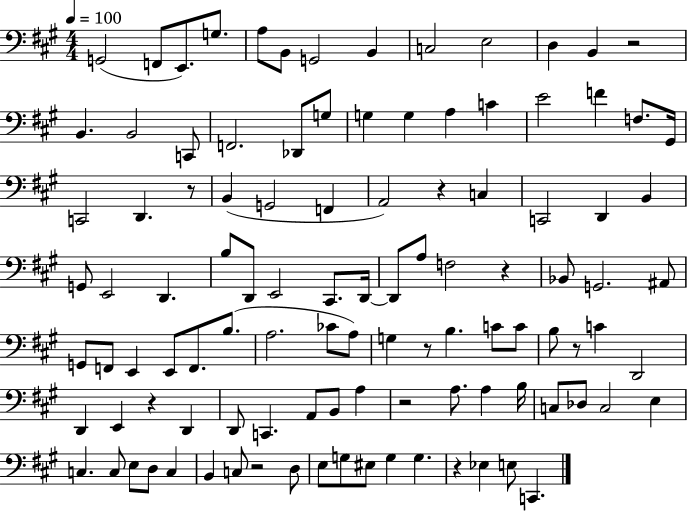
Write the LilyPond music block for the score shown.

{
  \clef bass
  \numericTimeSignature
  \time 4/4
  \key a \major
  \tempo 4 = 100
  g,2( f,8 e,8.) g8. | a8 b,8 g,2 b,4 | c2 e2 | d4 b,4 r2 | \break b,4. b,2 c,8 | f,2. des,8 g8 | g4 g4 a4 c'4 | e'2 f'4 f8. gis,16 | \break c,2 d,4. r8 | b,4( g,2 f,4 | a,2) r4 c4 | c,2 d,4 b,4 | \break g,8 e,2 d,4. | b8 d,8 e,2 cis,8. d,16~ | d,8 a8 f2 r4 | bes,8 g,2. ais,8 | \break g,8 f,8 e,4 e,8 f,8. b8.( | a2. ces'8 a8) | g4 r8 b4. c'8 c'8 | b8 r8 c'4 d,2 | \break d,4 e,4 r4 d,4 | d,8 c,4. a,8 b,8 a4 | r2 a8. a4 b16 | c8 des8 c2 e4 | \break c4. c8 e8 d8 c4 | b,4 c8 r2 d8 | e8 g8 eis8 g4 g4. | r4 ees4 e8 c,4. | \break \bar "|."
}